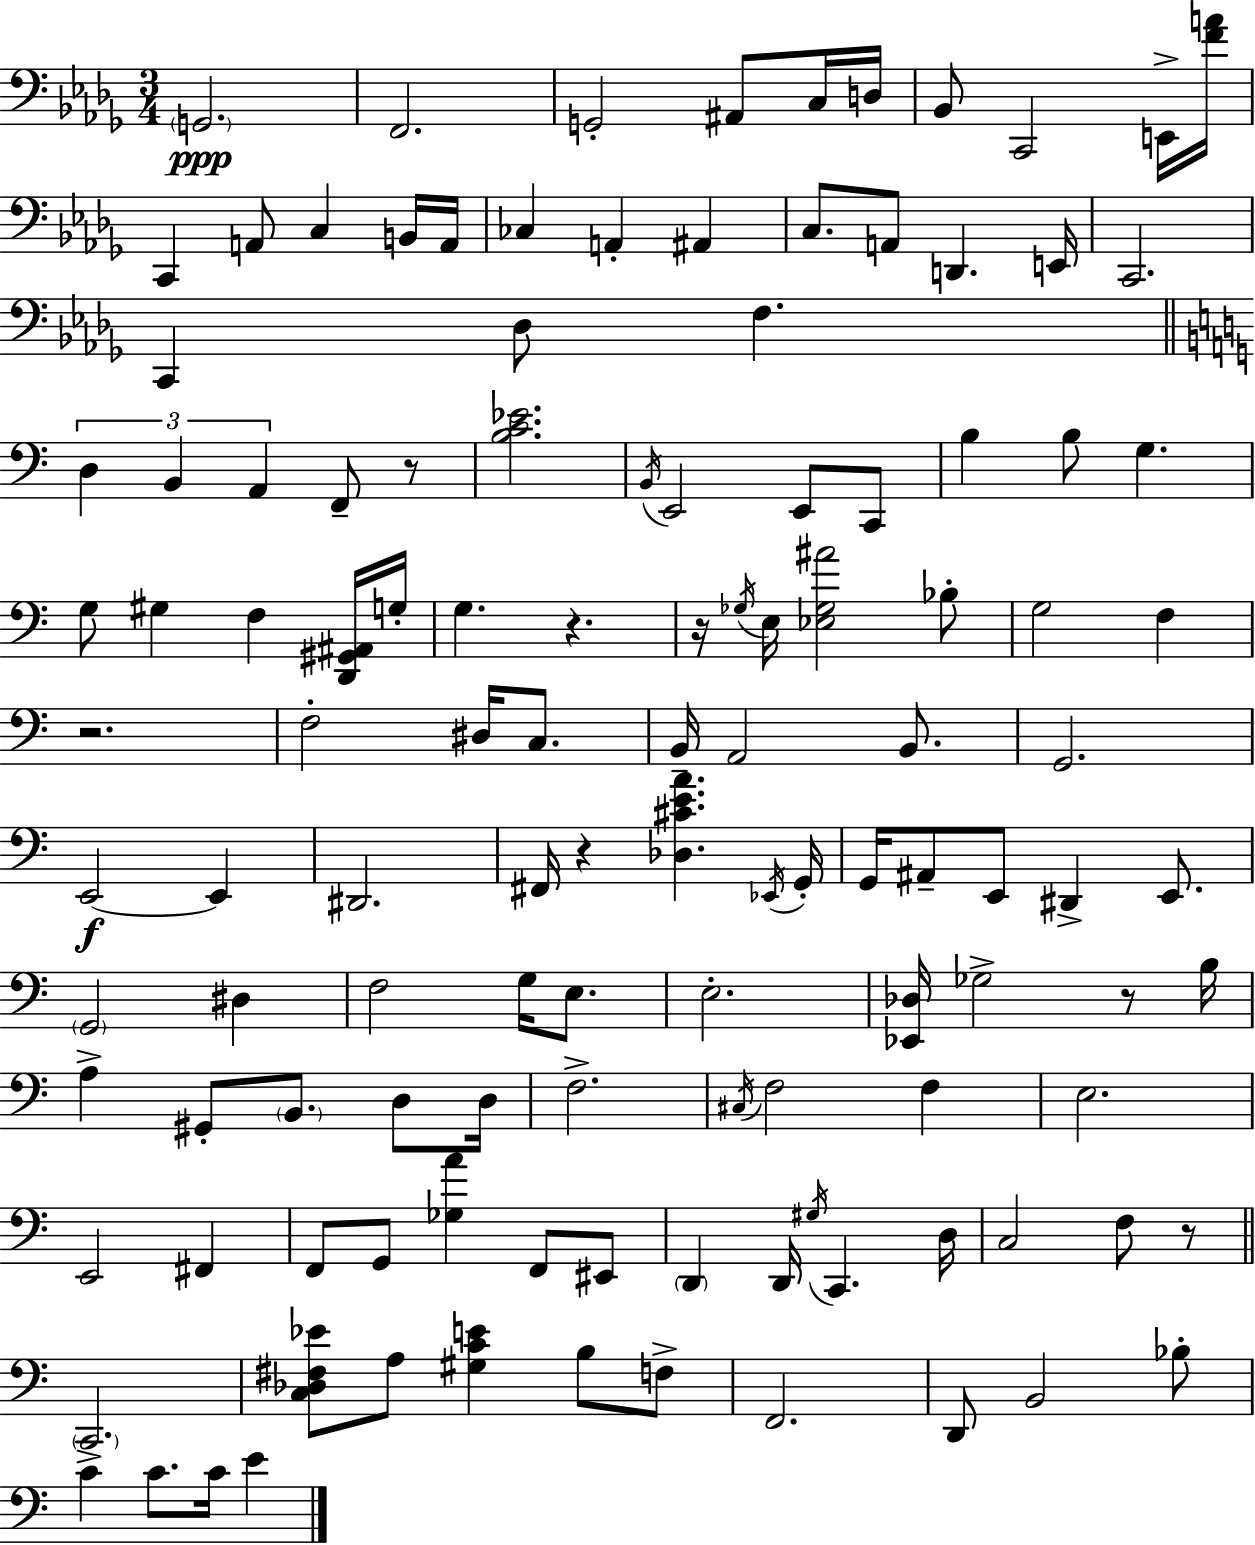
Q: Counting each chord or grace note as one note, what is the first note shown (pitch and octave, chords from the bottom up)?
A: G2